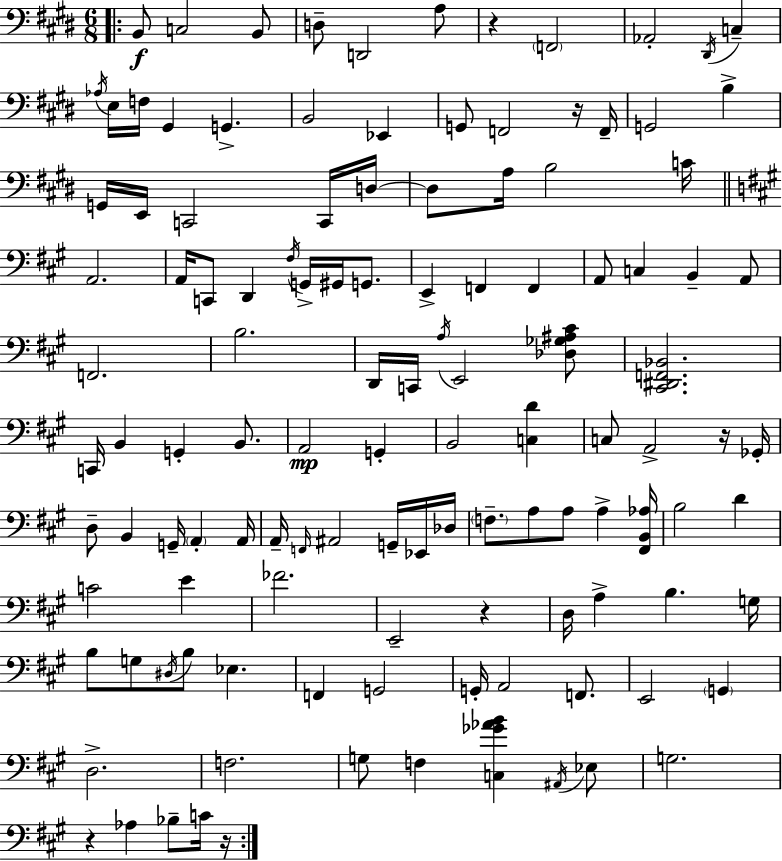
B2/e C3/h B2/e D3/e D2/h A3/e R/q F2/h Ab2/h {D#2/s} C3/q {Ab3/s} E3/s F3/s G#2/q G2/q. B2/h Eb2/q G2/e F2/h R/s F2/s G2/h B3/q G2/s E2/s C2/h C2/s D3/s D3/e A3/s B3/h C4/s A2/h. A2/s C2/e D2/q {F#3/s} G2/s G#2/s G2/e. E2/q F2/q F2/q A2/e C3/q B2/q A2/e F2/h. B3/h. D2/s C2/s {A3/s} E2/h [Db3,Gb3,A#3,C#4]/e [C#2,D#2,F2,Bb2]/h. C2/s B2/q G2/q B2/e. A2/h G2/q B2/h [C3,D4]/q C3/e A2/h R/s Gb2/s D3/e B2/q G2/s A2/q A2/s A2/s {F2/s} A#2/h G2/s Eb2/s Db3/s F3/e. A3/e A3/e A3/q [F#2,B2,Ab3]/s B3/h D4/q C4/h E4/q Fb4/h. E2/h R/q D3/s A3/q B3/q. G3/s B3/e G3/e {D#3/s} B3/e Eb3/q. F2/q G2/h G2/s A2/h F2/e. E2/h G2/q D3/h. F3/h. G3/e F3/q [C3,Gb4,Ab4,B4]/q {A#2/s} Eb3/e G3/h. R/q Ab3/q Bb3/e C4/s R/s